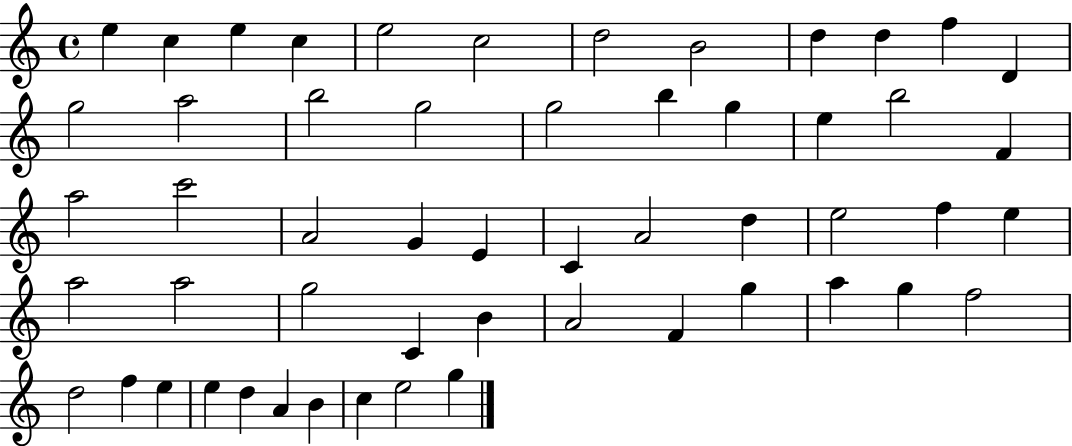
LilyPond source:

{
  \clef treble
  \time 4/4
  \defaultTimeSignature
  \key c \major
  e''4 c''4 e''4 c''4 | e''2 c''2 | d''2 b'2 | d''4 d''4 f''4 d'4 | \break g''2 a''2 | b''2 g''2 | g''2 b''4 g''4 | e''4 b''2 f'4 | \break a''2 c'''2 | a'2 g'4 e'4 | c'4 a'2 d''4 | e''2 f''4 e''4 | \break a''2 a''2 | g''2 c'4 b'4 | a'2 f'4 g''4 | a''4 g''4 f''2 | \break d''2 f''4 e''4 | e''4 d''4 a'4 b'4 | c''4 e''2 g''4 | \bar "|."
}